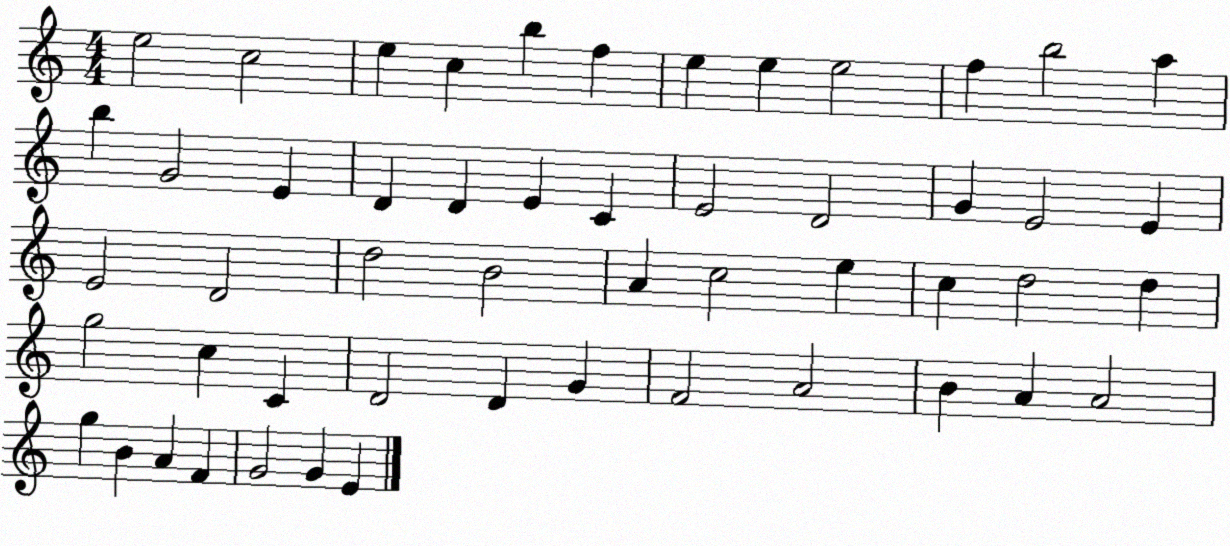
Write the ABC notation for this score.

X:1
T:
M:4/4
L:1/8
K:C
e4 c4 | e2 c2 b2 f2 | e2 e2 e4 | f2 b4 a2 |
b2 G4 E2 | D2 D2 E2 C2 | E4 D4 | G2 E4 E2 |
E4 D4 | d4 B4 | A2 c4 e2 | c2 d4 d2 |
g4 c2 C2 | D4 D2 G2 | F4 A4 | B2 A2 A4 |
g2 B2 A2 F2 | G4 G2 E2 |]